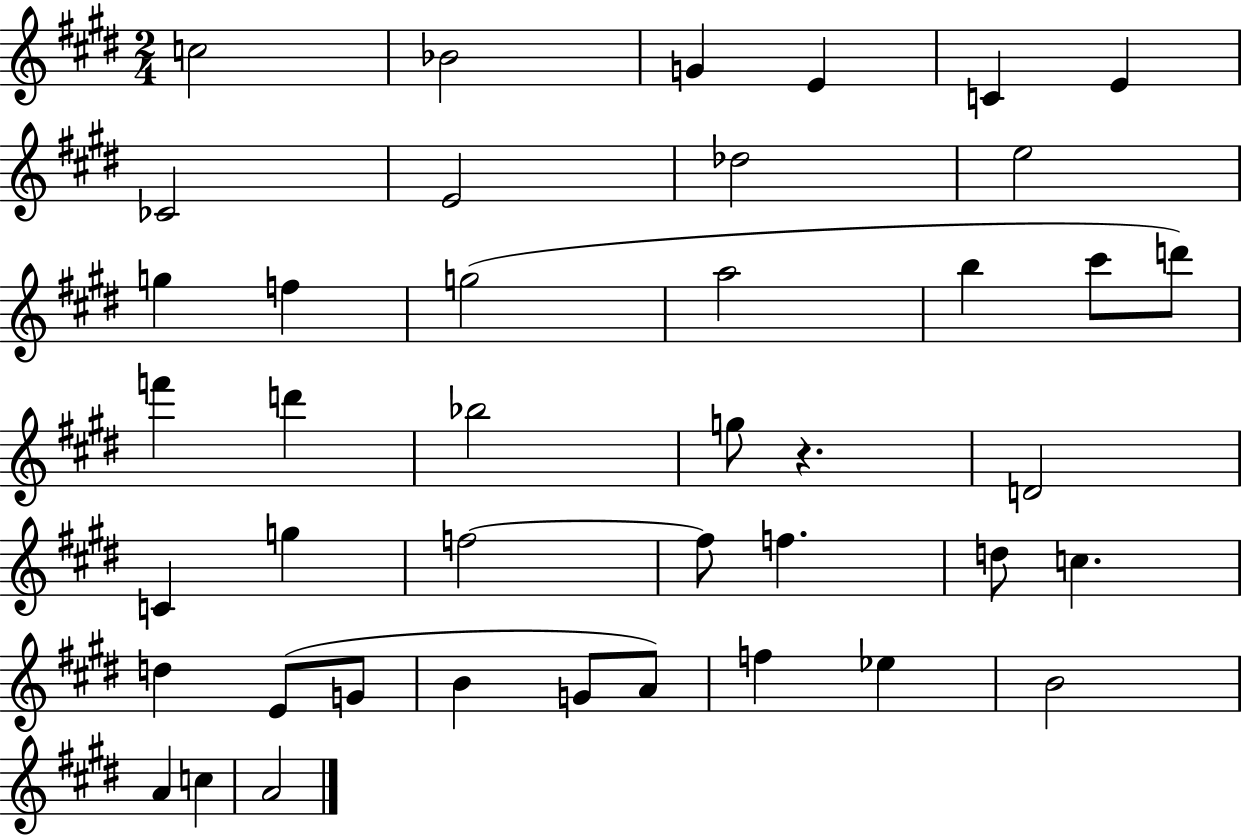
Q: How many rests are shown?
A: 1